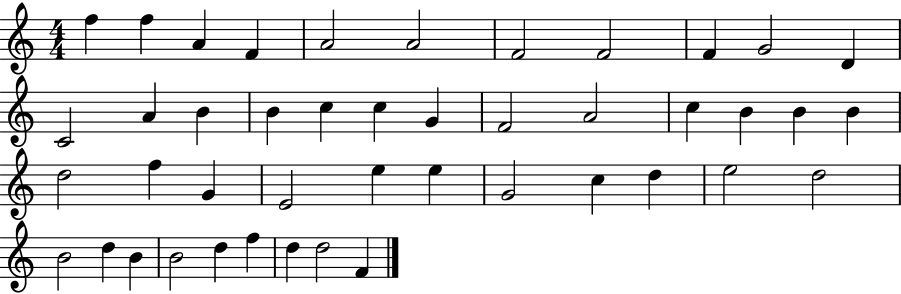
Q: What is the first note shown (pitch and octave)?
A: F5